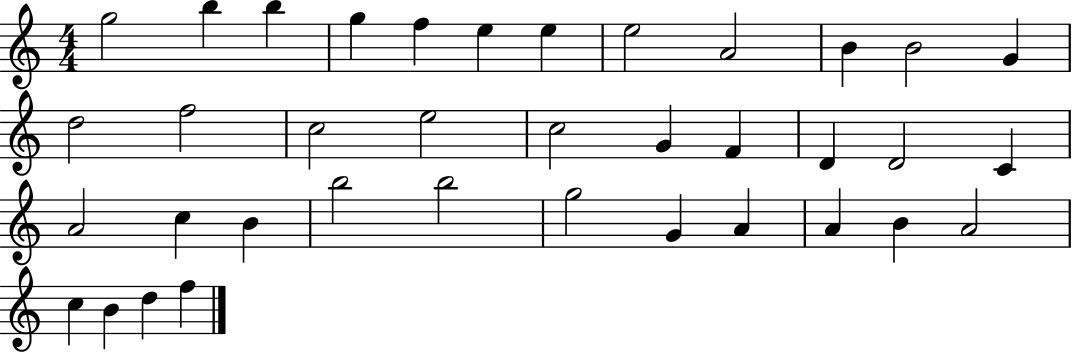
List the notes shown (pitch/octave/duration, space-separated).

G5/h B5/q B5/q G5/q F5/q E5/q E5/q E5/h A4/h B4/q B4/h G4/q D5/h F5/h C5/h E5/h C5/h G4/q F4/q D4/q D4/h C4/q A4/h C5/q B4/q B5/h B5/h G5/h G4/q A4/q A4/q B4/q A4/h C5/q B4/q D5/q F5/q